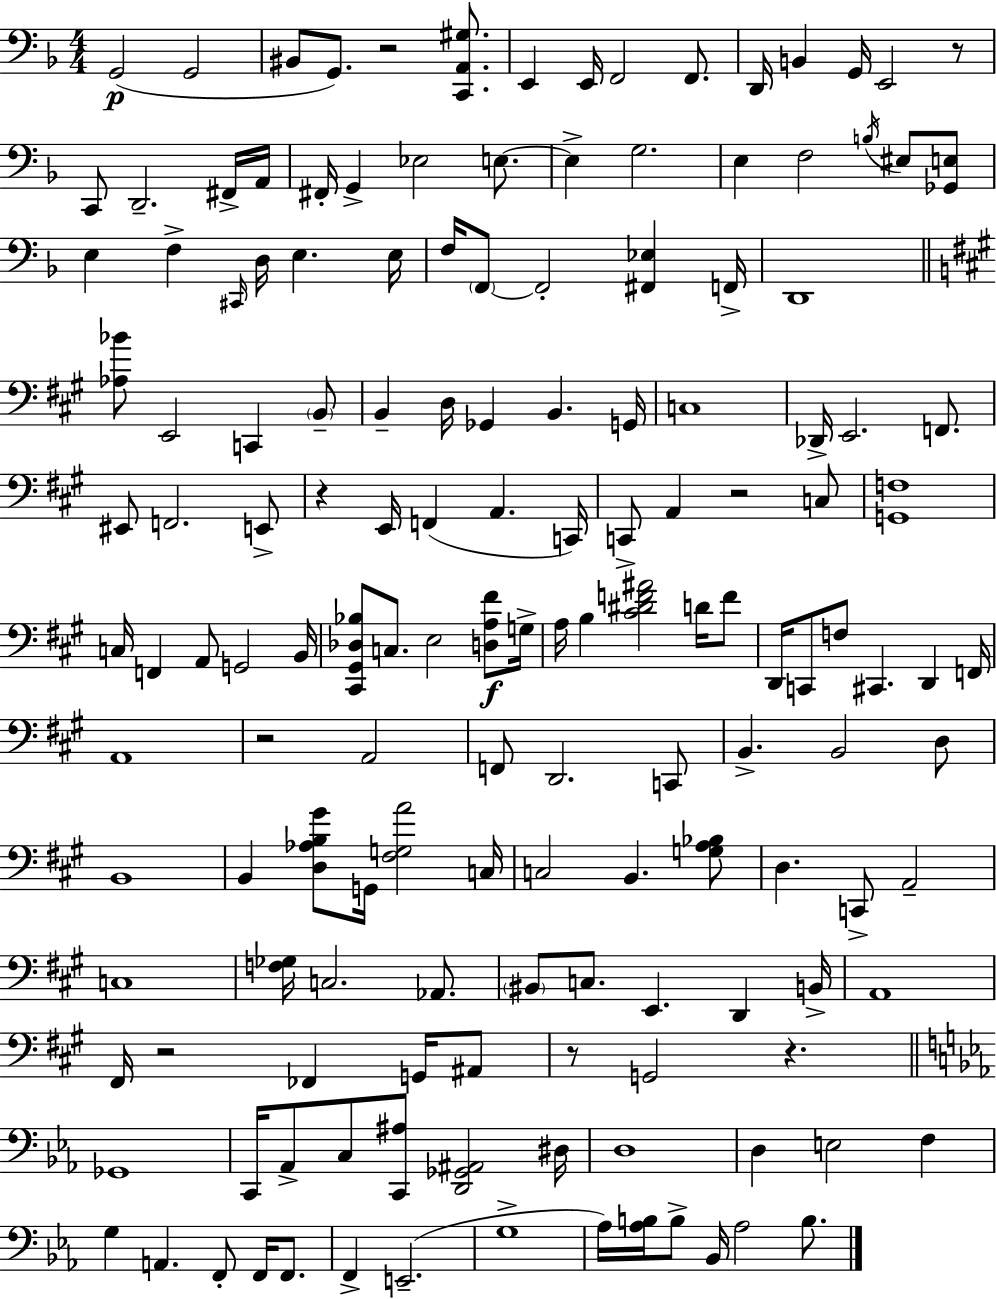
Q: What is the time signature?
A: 4/4